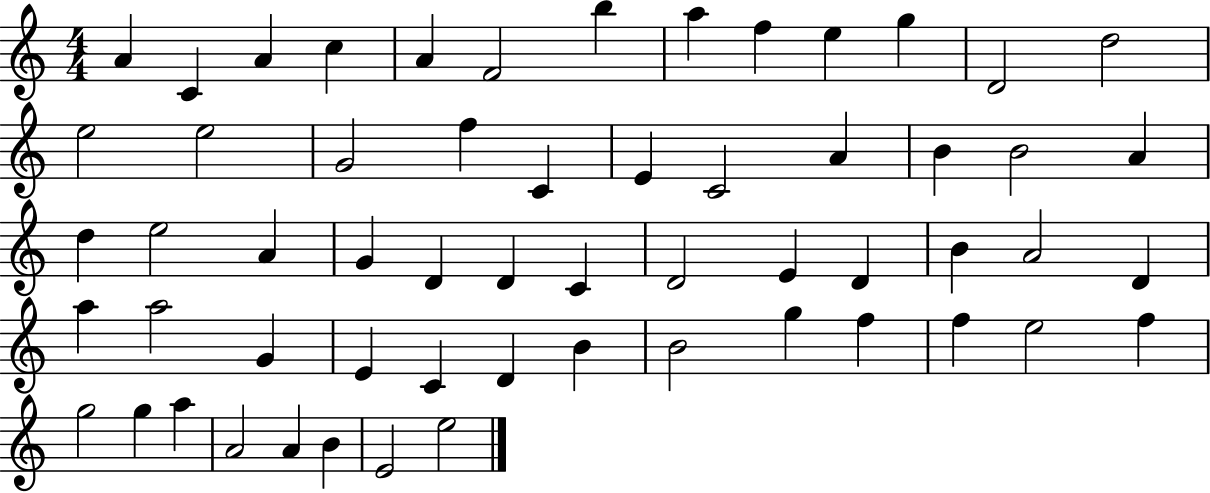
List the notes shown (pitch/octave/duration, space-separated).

A4/q C4/q A4/q C5/q A4/q F4/h B5/q A5/q F5/q E5/q G5/q D4/h D5/h E5/h E5/h G4/h F5/q C4/q E4/q C4/h A4/q B4/q B4/h A4/q D5/q E5/h A4/q G4/q D4/q D4/q C4/q D4/h E4/q D4/q B4/q A4/h D4/q A5/q A5/h G4/q E4/q C4/q D4/q B4/q B4/h G5/q F5/q F5/q E5/h F5/q G5/h G5/q A5/q A4/h A4/q B4/q E4/h E5/h